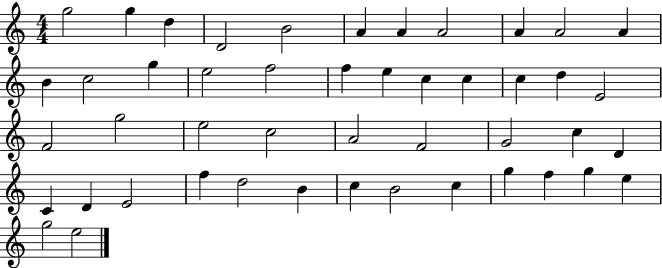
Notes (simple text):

G5/h G5/q D5/q D4/h B4/h A4/q A4/q A4/h A4/q A4/h A4/q B4/q C5/h G5/q E5/h F5/h F5/q E5/q C5/q C5/q C5/q D5/q E4/h F4/h G5/h E5/h C5/h A4/h F4/h G4/h C5/q D4/q C4/q D4/q E4/h F5/q D5/h B4/q C5/q B4/h C5/q G5/q F5/q G5/q E5/q G5/h E5/h